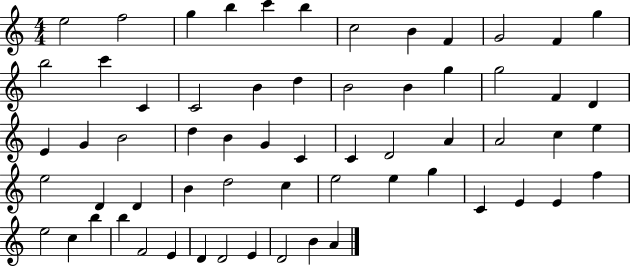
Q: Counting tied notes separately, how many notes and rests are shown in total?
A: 62